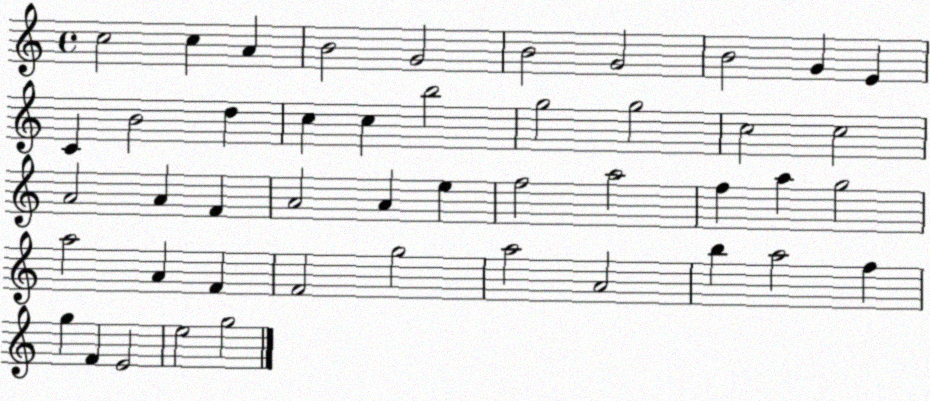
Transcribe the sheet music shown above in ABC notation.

X:1
T:
M:C
L:1/8
K:C
c4 c2 A2 | B4 G4 | B4 G4 | B4 G2 E2 |
C2 B4 d2 | c2 c2 b4 | g4 g4 | c4 c4 |
A4 A2 F2 | A4 A2 e2 | f4 a4 | f2 a2 g4 |
a4 A2 F2 | F4 g4 | a4 A4 | b2 a4 f2 |
g2 F2 E4 | e4 g4 |]